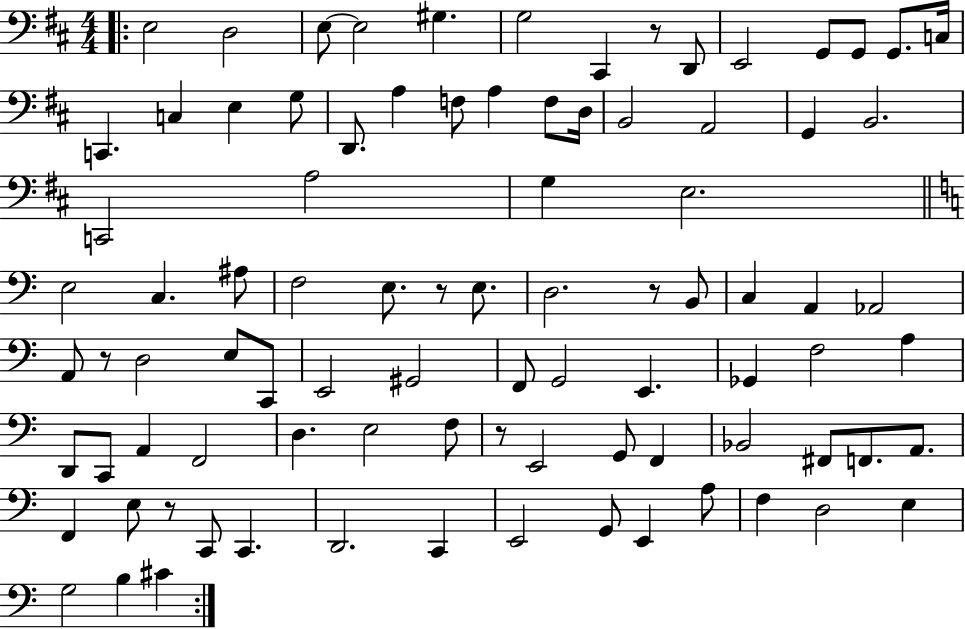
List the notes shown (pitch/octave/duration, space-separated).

E3/h D3/h E3/e E3/h G#3/q. G3/h C#2/q R/e D2/e E2/h G2/e G2/e G2/e. C3/s C2/q. C3/q E3/q G3/e D2/e. A3/q F3/e A3/q F3/e D3/s B2/h A2/h G2/q B2/h. C2/h A3/h G3/q E3/h. E3/h C3/q. A#3/e F3/h E3/e. R/e E3/e. D3/h. R/e B2/e C3/q A2/q Ab2/h A2/e R/e D3/h E3/e C2/e E2/h G#2/h F2/e G2/h E2/q. Gb2/q F3/h A3/q D2/e C2/e A2/q F2/h D3/q. E3/h F3/e R/e E2/h G2/e F2/q Bb2/h F#2/e F2/e. A2/e. F2/q E3/e R/e C2/e C2/q. D2/h. C2/q E2/h G2/e E2/q A3/e F3/q D3/h E3/q G3/h B3/q C#4/q